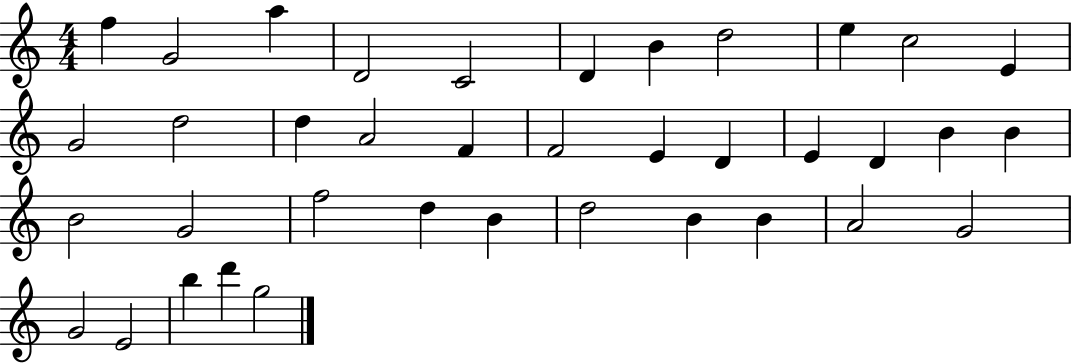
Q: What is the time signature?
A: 4/4